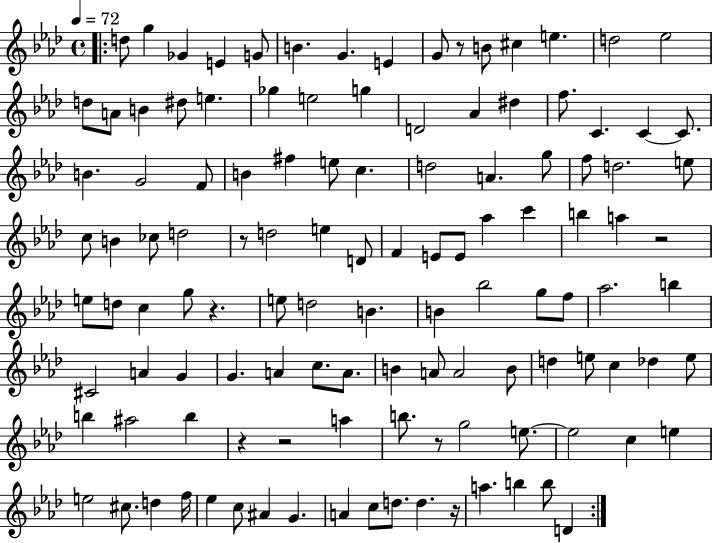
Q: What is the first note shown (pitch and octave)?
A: D5